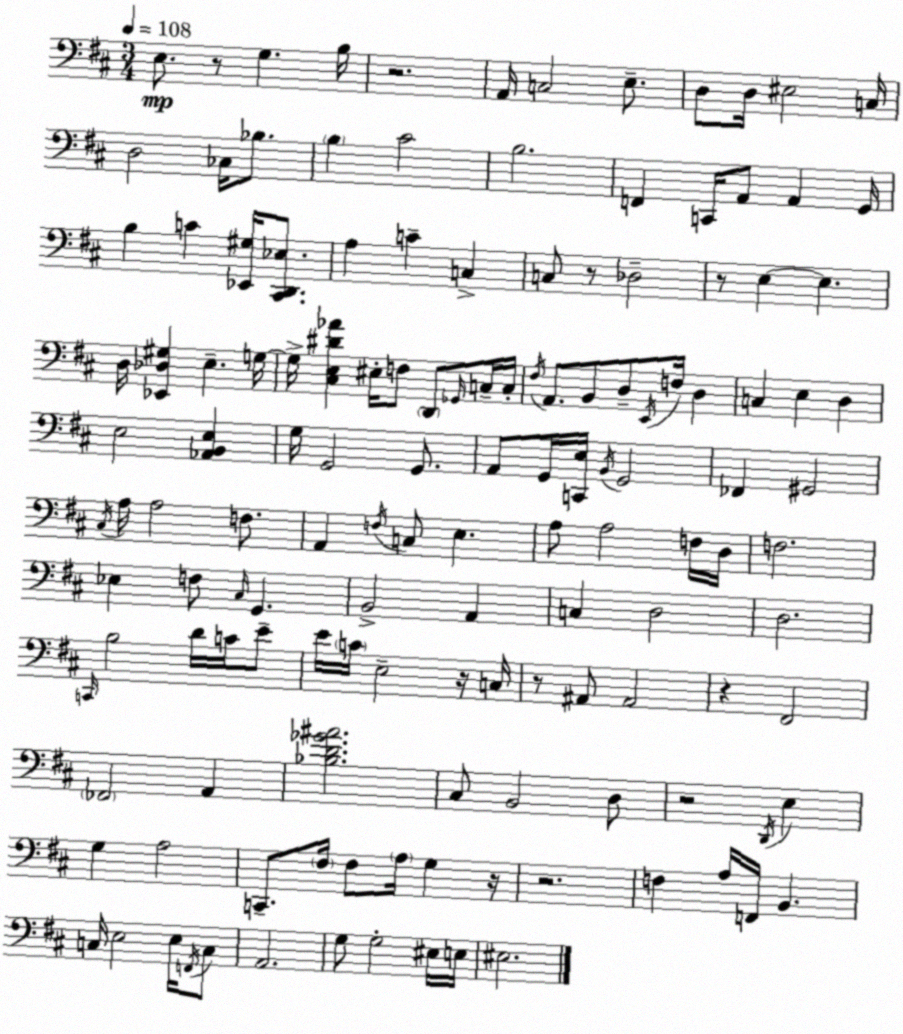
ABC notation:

X:1
T:
M:3/4
L:1/8
Q:1/4=108
K:D clef=bass
!mp!E,3/2 z G,3 B,/2 | z6 | A,,/2 =C,4 !tenuto!E,3/2 | D, D,/2 ^E,4 =C,/2 |
D,4 _C,/2 _B,3/2 | B,2 C4 | B,6 | =F,,2 =C,,/2 A,, A,,2 G,,/2 |
B,2 =C2 [_E,,^G,]/2 [^C,,D,,_E,]3/2 | A,2 !tenuto!=C2 !accent!=C,2 | =C, z !tenuto!_D,4 | z E,2- E,3 |
D,/2 [_E,,_D,^G,]2 !tenuto!=E,3 =G,/2- | !accent!G,/2 [C,E,^D_A]2 .^E,/2 =F, =D,, {_G,,/2} !tenuto!=C,/2 .=C,/2 | {/F,/2} A,,3/2 B,, !tenuto!D, {/E,,/2} =F,/2 D,2 | =C,2 E,2 D,2 |
E,4 [_A,,B,,E,]2 | G,/2 G,,4 G,,3/2 | A,, G,,/2 [=C,,E,]/2 {/B,,/2} G,,4 | _F,,2 ^G,,4 |
{/C,/2} A,/2 A,4 =F,3/2 | A,,2 {/=F,/2} =C, E,3 | A, A,4 =F,/2 D,/2 | =F,6 |
_E,2 =F, {C,/2} G,,3 | !accent!B,,4 A,,2 | =C,2 D,4 | D,6 |
{=C,,/2} B,4 D/2 =C/2 !tenuto!E | E/2 =C/2 !tenuto!E,4 z/2 =C,/2 | z ^A,, ^A,,4 | z2 F,,4 |
_F,,4 A,,2 | [_B,D_G^A]6 | C, B,,4 D, | z4 {/D,,/2} E,2 |
G,2 A,4 | !tenuto!=C,,3/2 F,/2 F, A,/2 G,2 z/2 | z6 | =F,2 A,/2 =F,,/2 B,,3 |
=C,/2 E,4 E,/2 {/=F,,/2} =C, | A,,6 | G, .G,4 ^E,/2 =E,/2 | ^E,6 |]